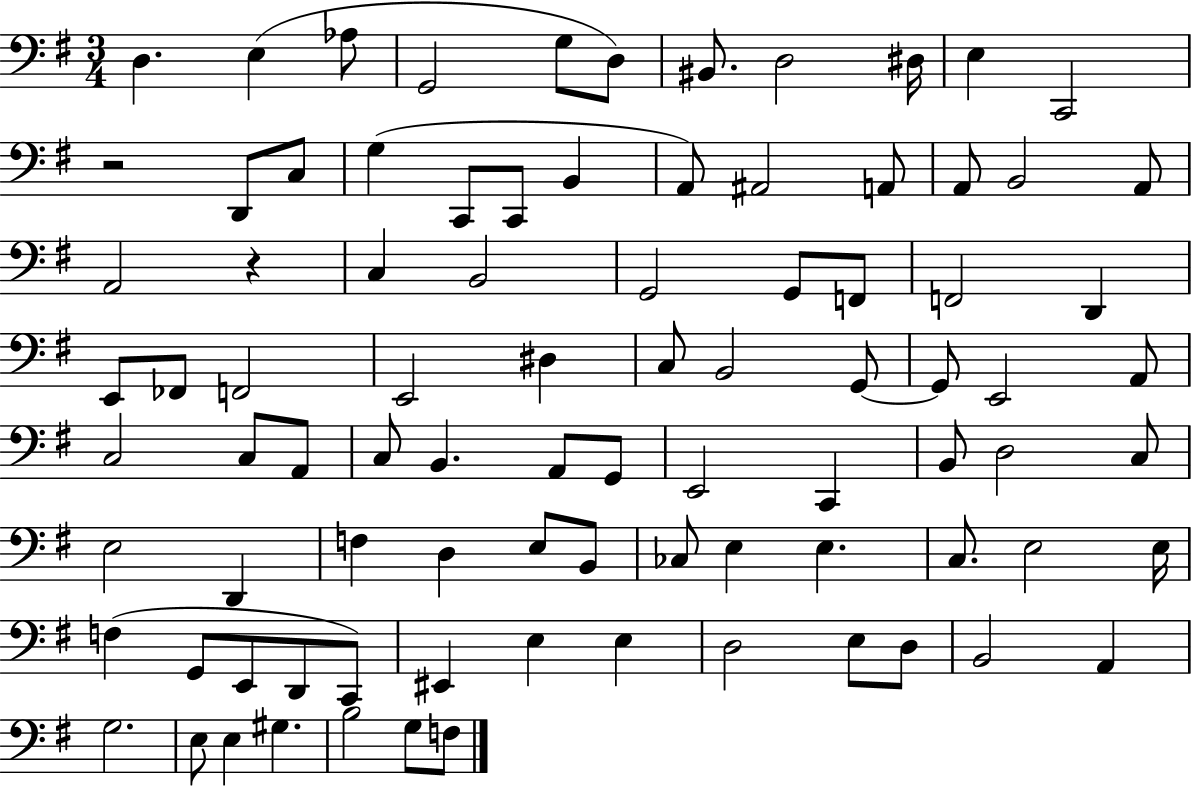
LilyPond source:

{
  \clef bass
  \numericTimeSignature
  \time 3/4
  \key g \major
  d4. e4( aes8 | g,2 g8 d8) | bis,8. d2 dis16 | e4 c,2 | \break r2 d,8 c8 | g4( c,8 c,8 b,4 | a,8) ais,2 a,8 | a,8 b,2 a,8 | \break a,2 r4 | c4 b,2 | g,2 g,8 f,8 | f,2 d,4 | \break e,8 fes,8 f,2 | e,2 dis4 | c8 b,2 g,8~ | g,8 e,2 a,8 | \break c2 c8 a,8 | c8 b,4. a,8 g,8 | e,2 c,4 | b,8 d2 c8 | \break e2 d,4 | f4 d4 e8 b,8 | ces8 e4 e4. | c8. e2 e16 | \break f4( g,8 e,8 d,8 c,8) | eis,4 e4 e4 | d2 e8 d8 | b,2 a,4 | \break g2. | e8 e4 gis4. | b2 g8 f8 | \bar "|."
}